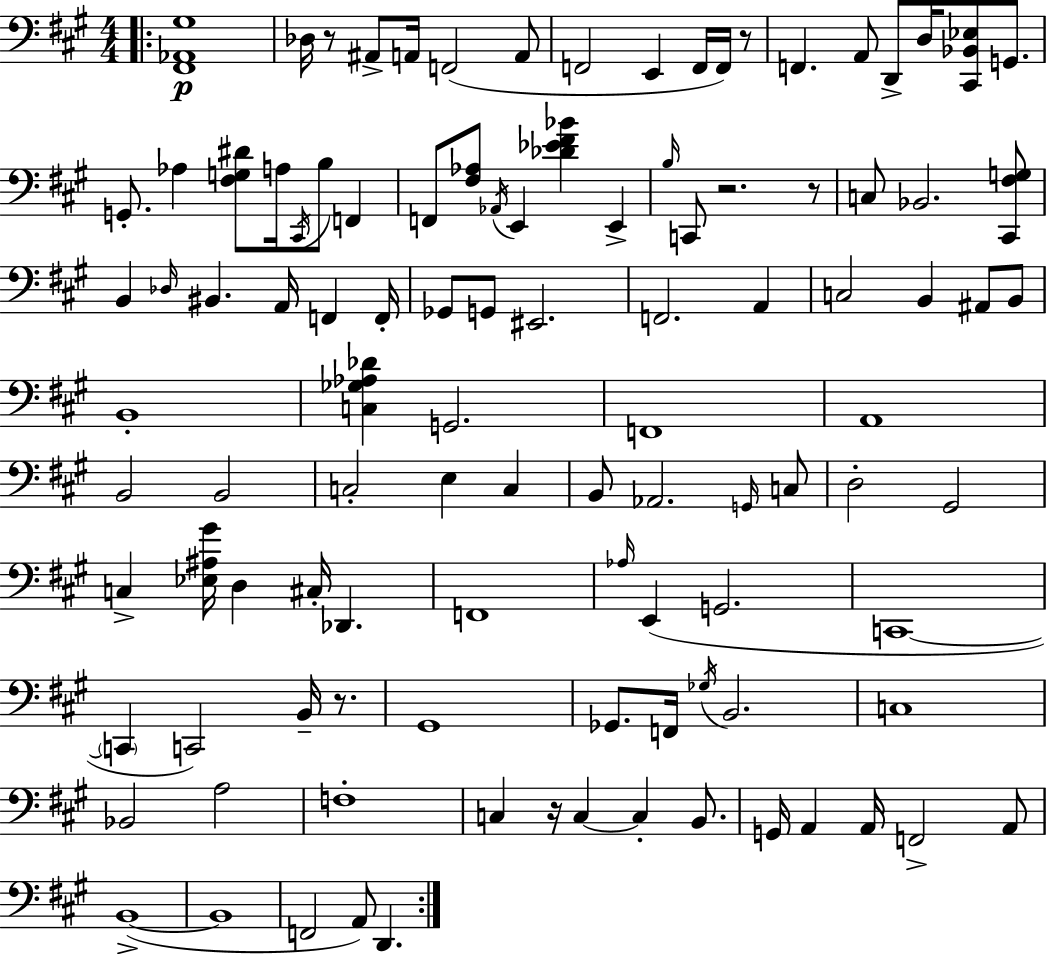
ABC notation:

X:1
T:
M:4/4
L:1/8
K:A clef=bass
|: !p![F,,_A,,G,]8 | _D,/2 z !accent!^A,, =A,,/2 (=F,,4 =A,, | =F,,4 E,,2 =F,,/2 =F,,/2) z | =F,,3 A,, !accent!D,, D,/2 [C,,_B,,_E,] =G,,3/2 |
.=G,,3/2 _A,2 [F,=G,^D] =A,/2 {/C,,/2} B, =F,,2 | =F,, [^F,_A,] {/_A,,/2} E,,2 [_D_E^F_B]2 !accent!=E,,2 | {B,/2} =C,, z6 z | =C, _B,,6 [^C,,F,=G,] |
B,,2 {_D,/2} ^B,,3 A,,/2 =F,,2 .=F,,/2 | _G,, =G,, ^E,,6 | =F,,6 A,,2 | =C,4 B,,2 ^A,, B,, |
.B,,8 | [=C,_G,_A,_D]2 =G,,6 | =F,,8 | A,,8 |
B,,4 B,,4 | .=C,4 E,2 =C,2 | B,, _A,,6 {=G,,/2} =C, | .D,4 G,,4 |
!accent!=C,2 [_E,^A,G]/2 D,2 .^C,/2 _D,,3 | =F,,8 | {_A,/2} (E,,2 =G,,6 | =C,,8- |
=C,,2 =C,,4) !tenuto!B,,/2 z3/2 | G,,8 | _G,,3/2 =F,,/2 {/_G,/2} B,,6 | =C,8 |
_B,,4 A,4 | .=F,8 | =C,2 z/2 =C,2- .=C,2 B,,3/2 | =G,,/2 A,,2 A,,/2 !accent!=F,,4 A,, |
(!accent!B,,8- | B,,8 | =F,,4 A,,) D,,3 :|